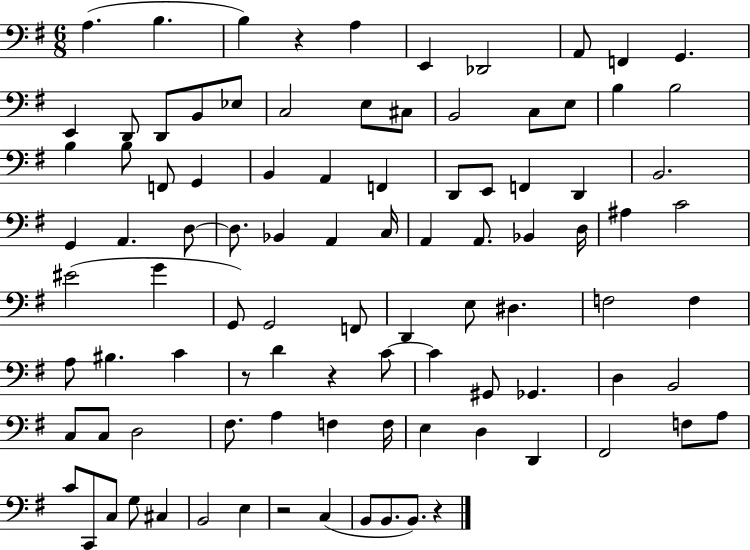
A3/q. B3/q. B3/q R/q A3/q E2/q Db2/h A2/e F2/q G2/q. E2/q D2/e D2/e B2/e Eb3/e C3/h E3/e C#3/e B2/h C3/e E3/e B3/q B3/h B3/q B3/e F2/e G2/q B2/q A2/q F2/q D2/e E2/e F2/q D2/q B2/h. G2/q A2/q. D3/e D3/e. Bb2/q A2/q C3/s A2/q A2/e. Bb2/q D3/s A#3/q C4/h E#4/h G4/q G2/e G2/h F2/e D2/q E3/e D#3/q. F3/h F3/q A3/e B#3/q. C4/q R/e D4/q R/q C4/e C4/q G#2/e Gb2/q. D3/q B2/h C3/e C3/e D3/h F#3/e. A3/q F3/q F3/s E3/q D3/q D2/q F#2/h F3/e A3/e C4/e C2/e C3/e G3/e C#3/q B2/h E3/q R/h C3/q B2/e B2/e. B2/e. R/q